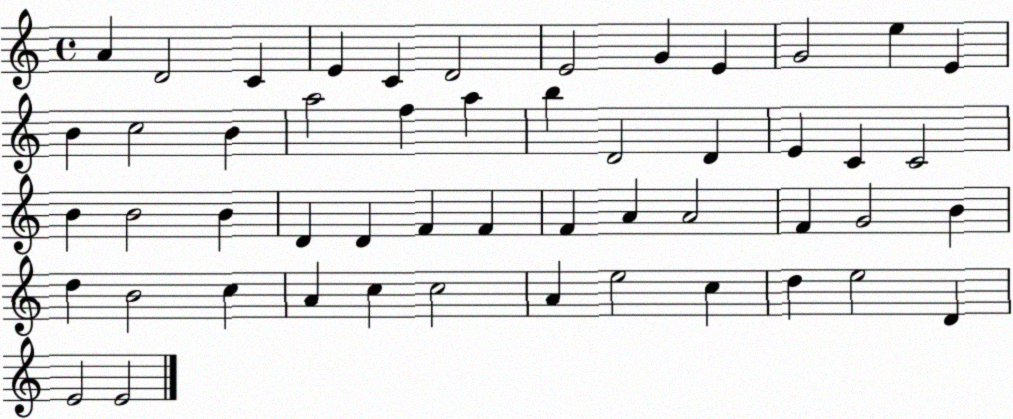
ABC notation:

X:1
T:
M:C
L:1/8
K:C
A2 D4 C2 | E2 C2 D4 | E4 G2 E2 | G4 e2 E2 |
B2 c4 B2 | a4 f2 a2 | b2 D4 D2 | E2 C2 C4 |
B2 B4 B2 | D2 D2 F2 F2 | F2 A2 A4 | F2 G4 B2 |
d2 B4 c2 | A2 c2 c4 | A2 e4 c2 | d2 e4 D2 |
E4 E4 |]